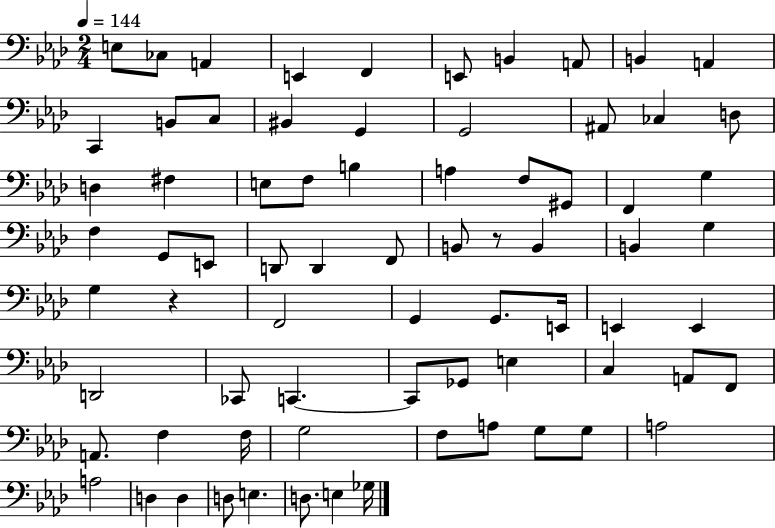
{
  \clef bass
  \numericTimeSignature
  \time 2/4
  \key aes \major
  \tempo 4 = 144
  e8 ces8 a,4 | e,4 f,4 | e,8 b,4 a,8 | b,4 a,4 | \break c,4 b,8 c8 | bis,4 g,4 | g,2 | ais,8 ces4 d8 | \break d4 fis4 | e8 f8 b4 | a4 f8 gis,8 | f,4 g4 | \break f4 g,8 e,8 | d,8 d,4 f,8 | b,8 r8 b,4 | b,4 g4 | \break g4 r4 | f,2 | g,4 g,8. e,16 | e,4 e,4 | \break d,2 | ces,8 c,4.~ | c,8 ges,8 e4 | c4 a,8 f,8 | \break a,8. f4 f16 | g2 | f8 a8 g8 g8 | a2 | \break a2 | d4 d4 | d8 e4. | d8. e4 ges16 | \break \bar "|."
}